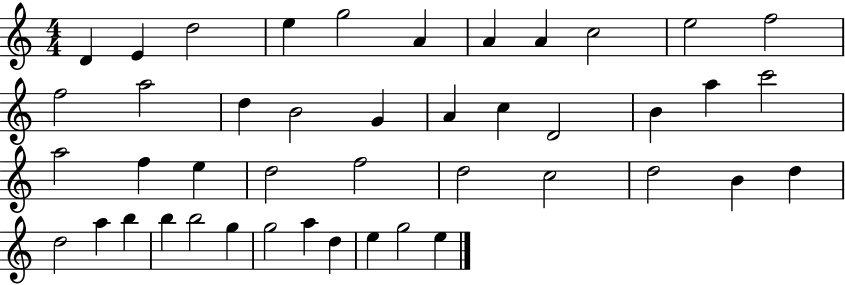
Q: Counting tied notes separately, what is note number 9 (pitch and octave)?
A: C5